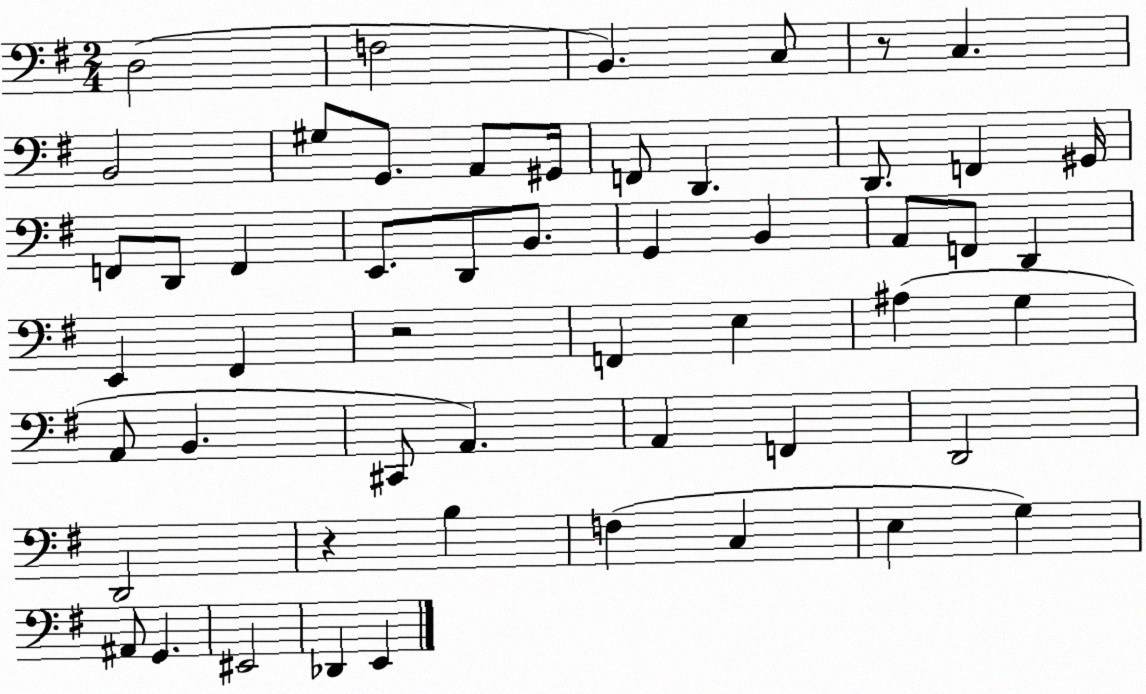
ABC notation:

X:1
T:
M:2/4
L:1/8
K:G clef=bass
(D,4 | =F,4 | B,,3) C, | z C,3 |
B,,4 | ^G, =G,,3/2 A,, ^G,,/2 | =F,, D,,3 | D,,3/2 =F,,2 ^G,,/2 |
=F,, D,, =F,,2 | E,,3/2 D,, B,,3/2 | G,,2 B,,2 | A,, =F,, D,,2 |
E,,2 F,,2 | z4 | =F,,2 E,2 | (^A,2 G,2 |
A,, B,,3 | ^C,, A,,3) | A,,2 =F,,2 | D,,4 |
D,,4 | z2 B,2 | (=F,2 C,2 | E,2 G,2) |
^A,, G,,3 | ^E,,4 | _D,,2 E,,2 |]